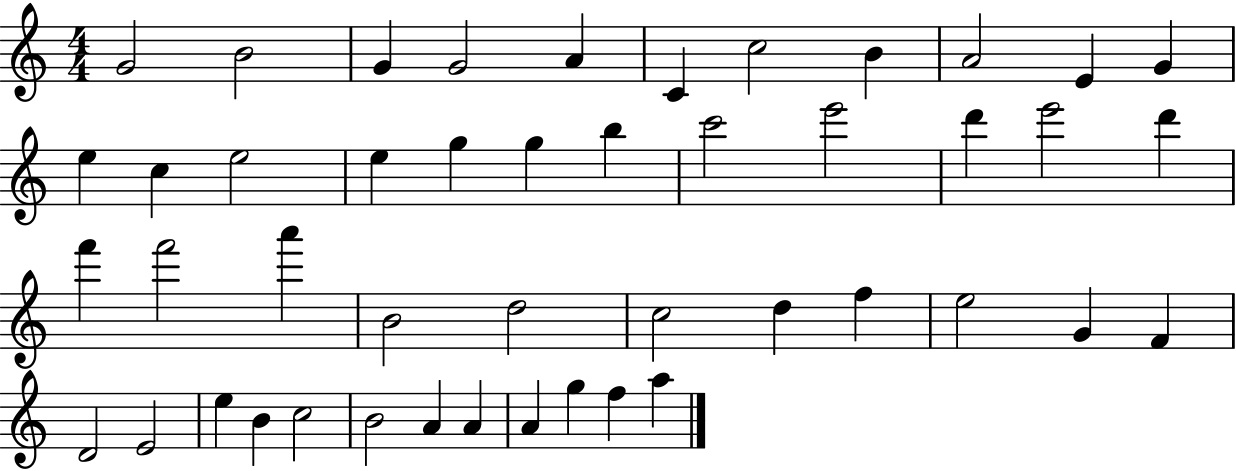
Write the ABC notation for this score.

X:1
T:
M:4/4
L:1/8
K:C
G4 B4 | G2 G4 A2 | C2 c4 B2 | A4 E2 G2 |
e2 c2 e4 | e2 g2 g2 b2 | c'4 e'4 | d'2 e'4 d'2 |
f'2 f'4 a'2 | B4 d4 | c4 d2 f2 | e4 G2 F2 |
D4 E4 | e2 B2 c4 | B4 A2 A2 | A2 g2 f2 a2 |]